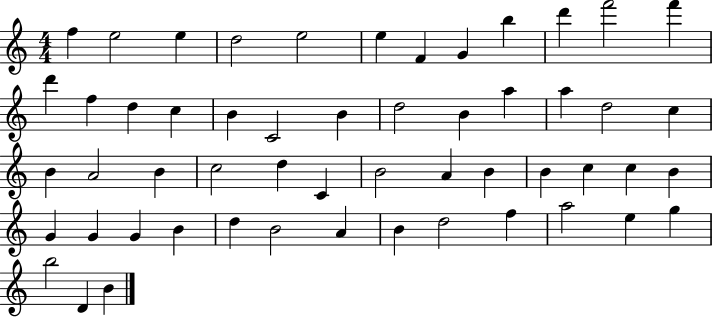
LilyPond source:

{
  \clef treble
  \numericTimeSignature
  \time 4/4
  \key c \major
  f''4 e''2 e''4 | d''2 e''2 | e''4 f'4 g'4 b''4 | d'''4 f'''2 f'''4 | \break d'''4 f''4 d''4 c''4 | b'4 c'2 b'4 | d''2 b'4 a''4 | a''4 d''2 c''4 | \break b'4 a'2 b'4 | c''2 d''4 c'4 | b'2 a'4 b'4 | b'4 c''4 c''4 b'4 | \break g'4 g'4 g'4 b'4 | d''4 b'2 a'4 | b'4 d''2 f''4 | a''2 e''4 g''4 | \break b''2 d'4 b'4 | \bar "|."
}